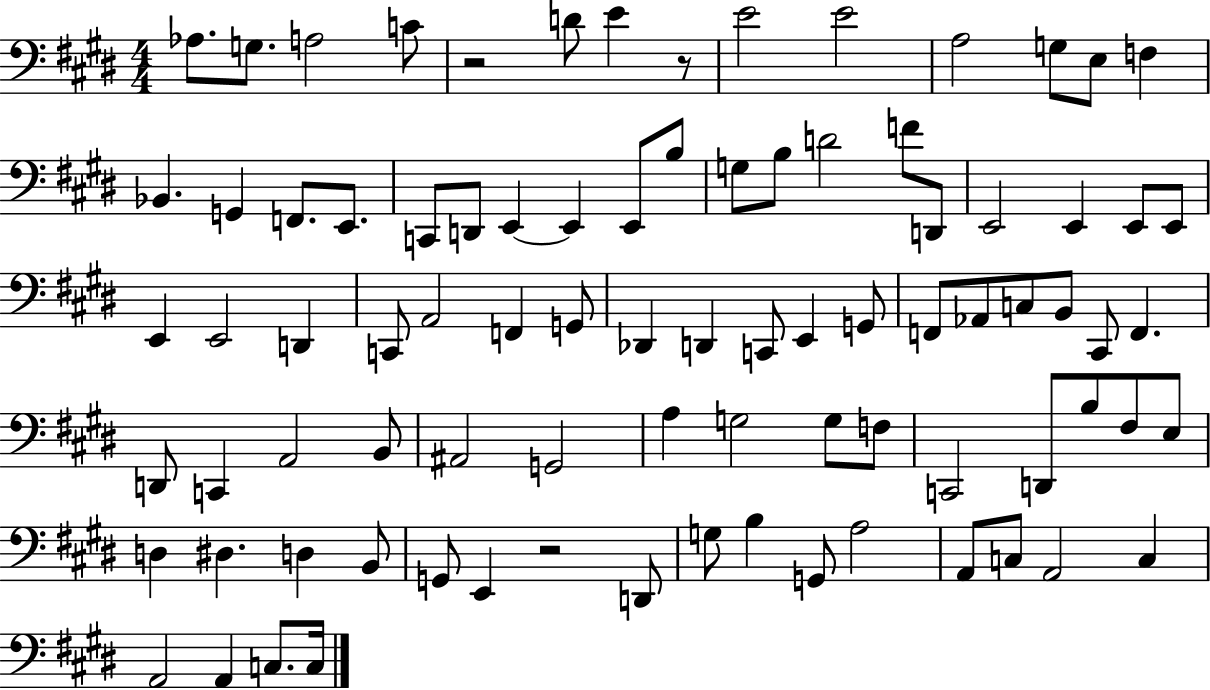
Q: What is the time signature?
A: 4/4